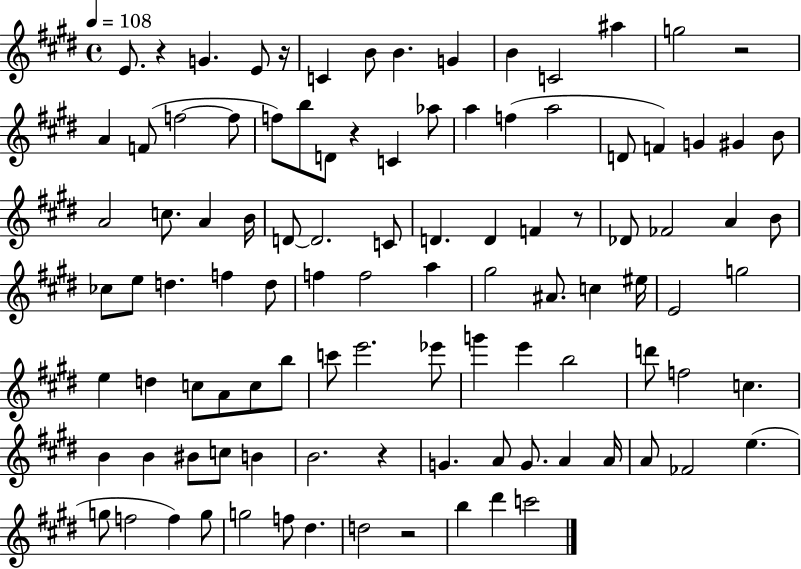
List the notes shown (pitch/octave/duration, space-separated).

E4/e. R/q G4/q. E4/e R/s C4/q B4/e B4/q. G4/q B4/q C4/h A#5/q G5/h R/h A4/q F4/e F5/h F5/e F5/e B5/e D4/e R/q C4/q Ab5/e A5/q F5/q A5/h D4/e F4/q G4/q G#4/q B4/e A4/h C5/e. A4/q B4/s D4/e D4/h. C4/e D4/q. D4/q F4/q R/e Db4/e Fb4/h A4/q B4/e Cb5/e E5/e D5/q. F5/q D5/e F5/q F5/h A5/q G#5/h A#4/e. C5/q E#5/s E4/h G5/h E5/q D5/q C5/e A4/e C5/e B5/e C6/e E6/h. Eb6/e G6/q E6/q B5/h D6/e F5/h C5/q. B4/q B4/q B#4/e C5/e B4/q B4/h. R/q G4/q. A4/e G4/e. A4/q A4/s A4/e Fb4/h E5/q. G5/e F5/h F5/q G5/e G5/h F5/e D#5/q. D5/h R/h B5/q D#6/q C6/h